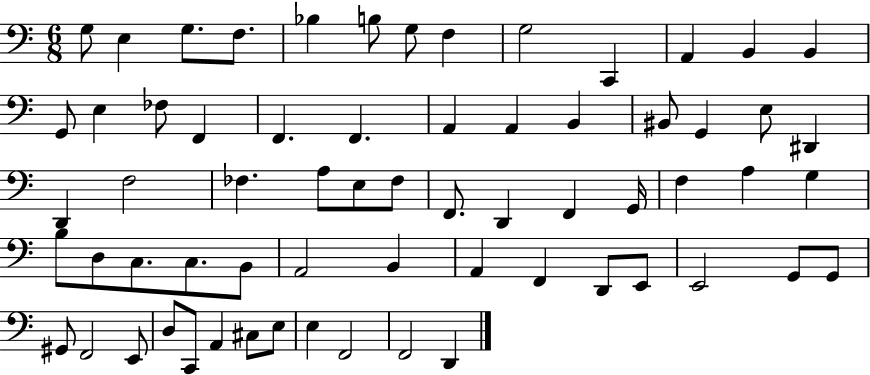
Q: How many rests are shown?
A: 0